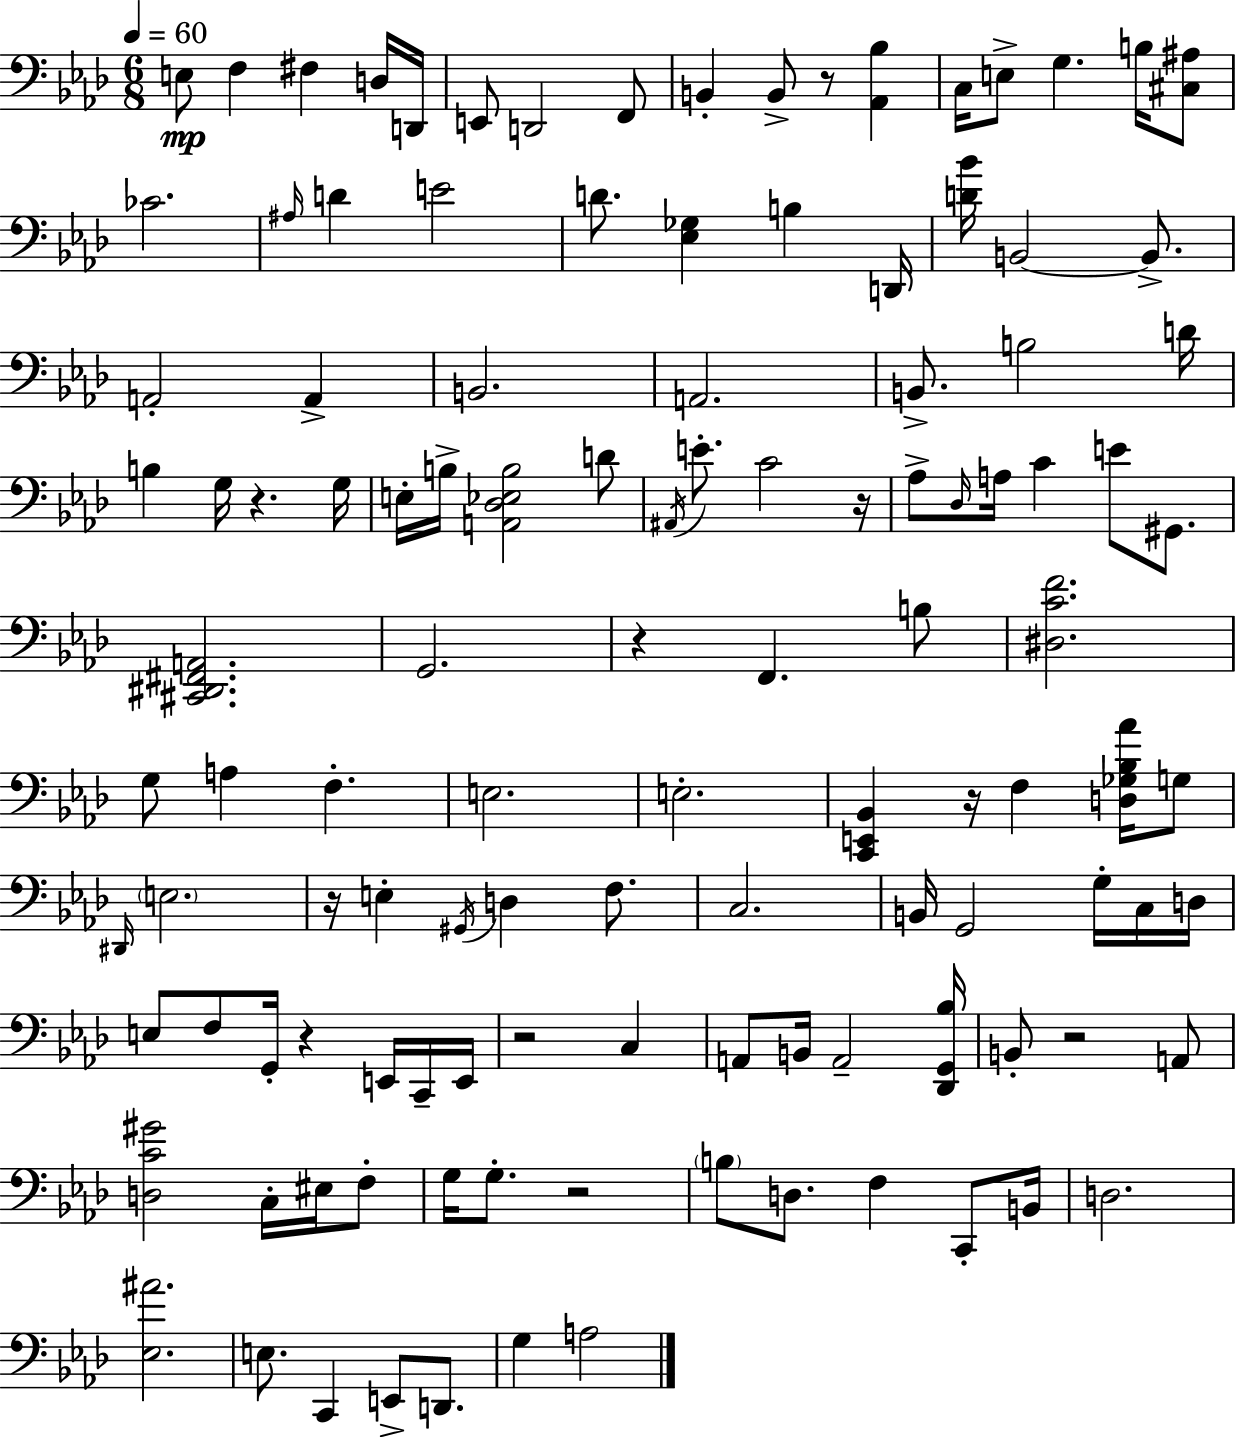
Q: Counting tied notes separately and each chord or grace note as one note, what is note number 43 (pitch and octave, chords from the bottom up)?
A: E4